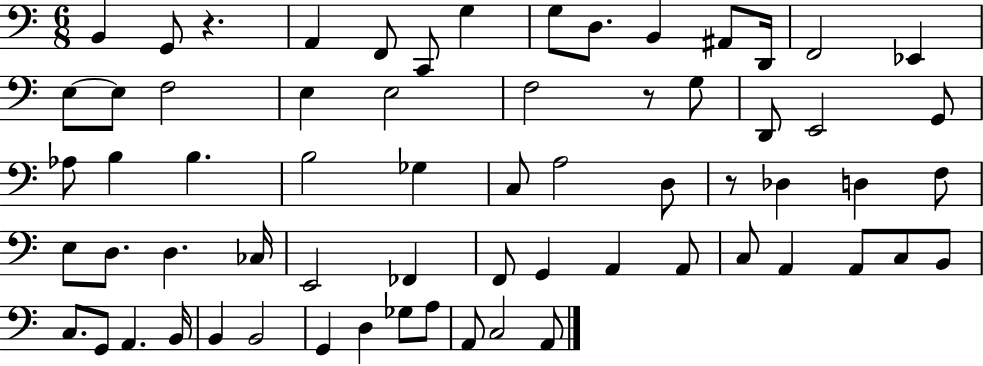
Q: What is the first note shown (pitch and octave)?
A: B2